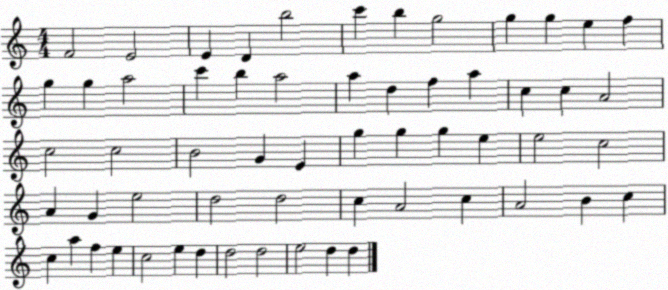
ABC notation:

X:1
T:
M:4/4
L:1/8
K:C
F4 E4 | E2 D2 b4 | c'2 b2 g4 | g2 g2 e2 f2 |
g2 g2 a4 | c'2 b2 a4 | a2 d2 f2 a2 | c2 c2 A4 |
c4 c4 | B4 G2 E2 | g2 g2 g2 e2 | e4 c4 |
A2 G2 e4 | d4 d4 | c2 A4 c2 | A4 B2 c2 |
c2 a2 f2 e2 | c4 e2 d2 | d4 d4 | e4 d2 d2 |]